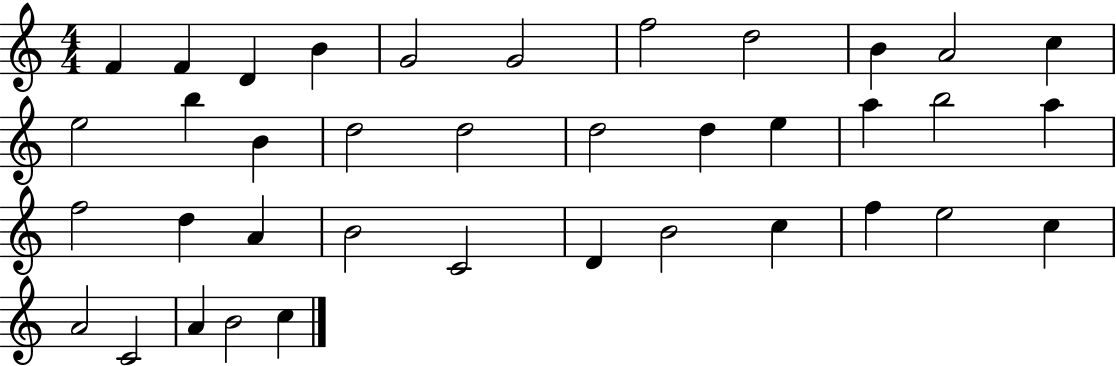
{
  \clef treble
  \numericTimeSignature
  \time 4/4
  \key c \major
  f'4 f'4 d'4 b'4 | g'2 g'2 | f''2 d''2 | b'4 a'2 c''4 | \break e''2 b''4 b'4 | d''2 d''2 | d''2 d''4 e''4 | a''4 b''2 a''4 | \break f''2 d''4 a'4 | b'2 c'2 | d'4 b'2 c''4 | f''4 e''2 c''4 | \break a'2 c'2 | a'4 b'2 c''4 | \bar "|."
}